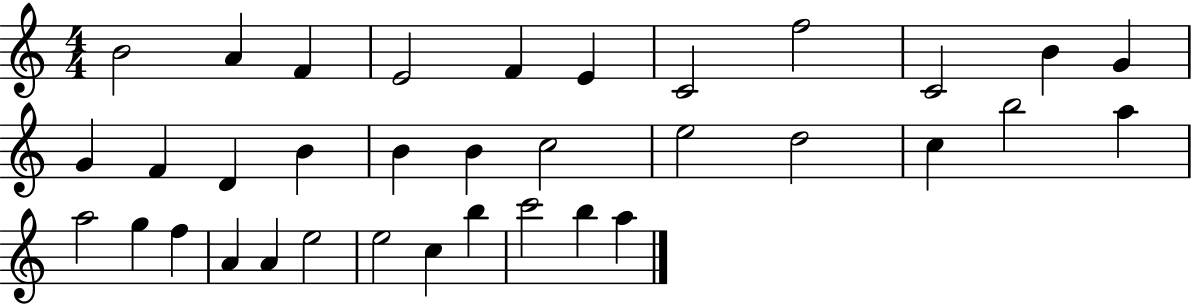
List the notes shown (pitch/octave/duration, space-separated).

B4/h A4/q F4/q E4/h F4/q E4/q C4/h F5/h C4/h B4/q G4/q G4/q F4/q D4/q B4/q B4/q B4/q C5/h E5/h D5/h C5/q B5/h A5/q A5/h G5/q F5/q A4/q A4/q E5/h E5/h C5/q B5/q C6/h B5/q A5/q